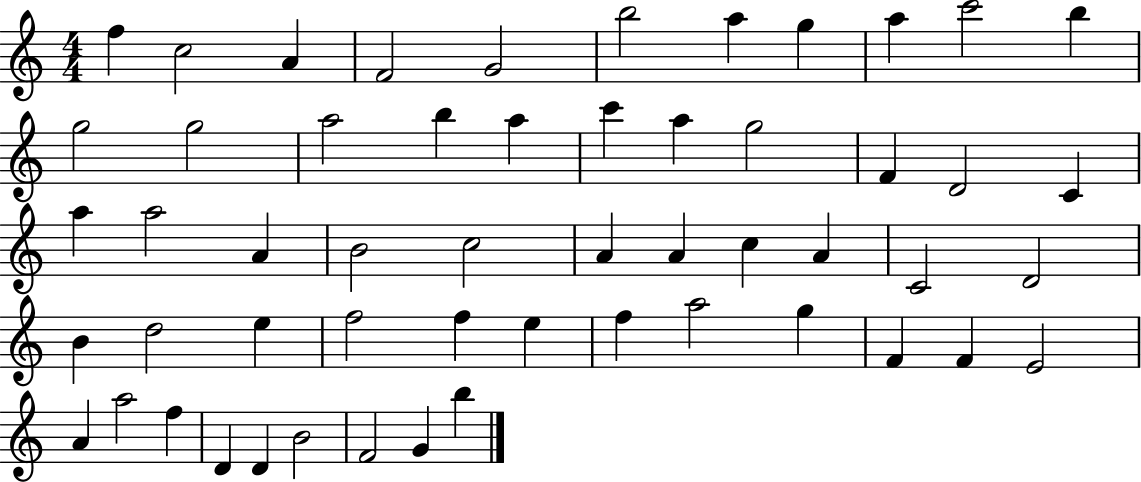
{
  \clef treble
  \numericTimeSignature
  \time 4/4
  \key c \major
  f''4 c''2 a'4 | f'2 g'2 | b''2 a''4 g''4 | a''4 c'''2 b''4 | \break g''2 g''2 | a''2 b''4 a''4 | c'''4 a''4 g''2 | f'4 d'2 c'4 | \break a''4 a''2 a'4 | b'2 c''2 | a'4 a'4 c''4 a'4 | c'2 d'2 | \break b'4 d''2 e''4 | f''2 f''4 e''4 | f''4 a''2 g''4 | f'4 f'4 e'2 | \break a'4 a''2 f''4 | d'4 d'4 b'2 | f'2 g'4 b''4 | \bar "|."
}